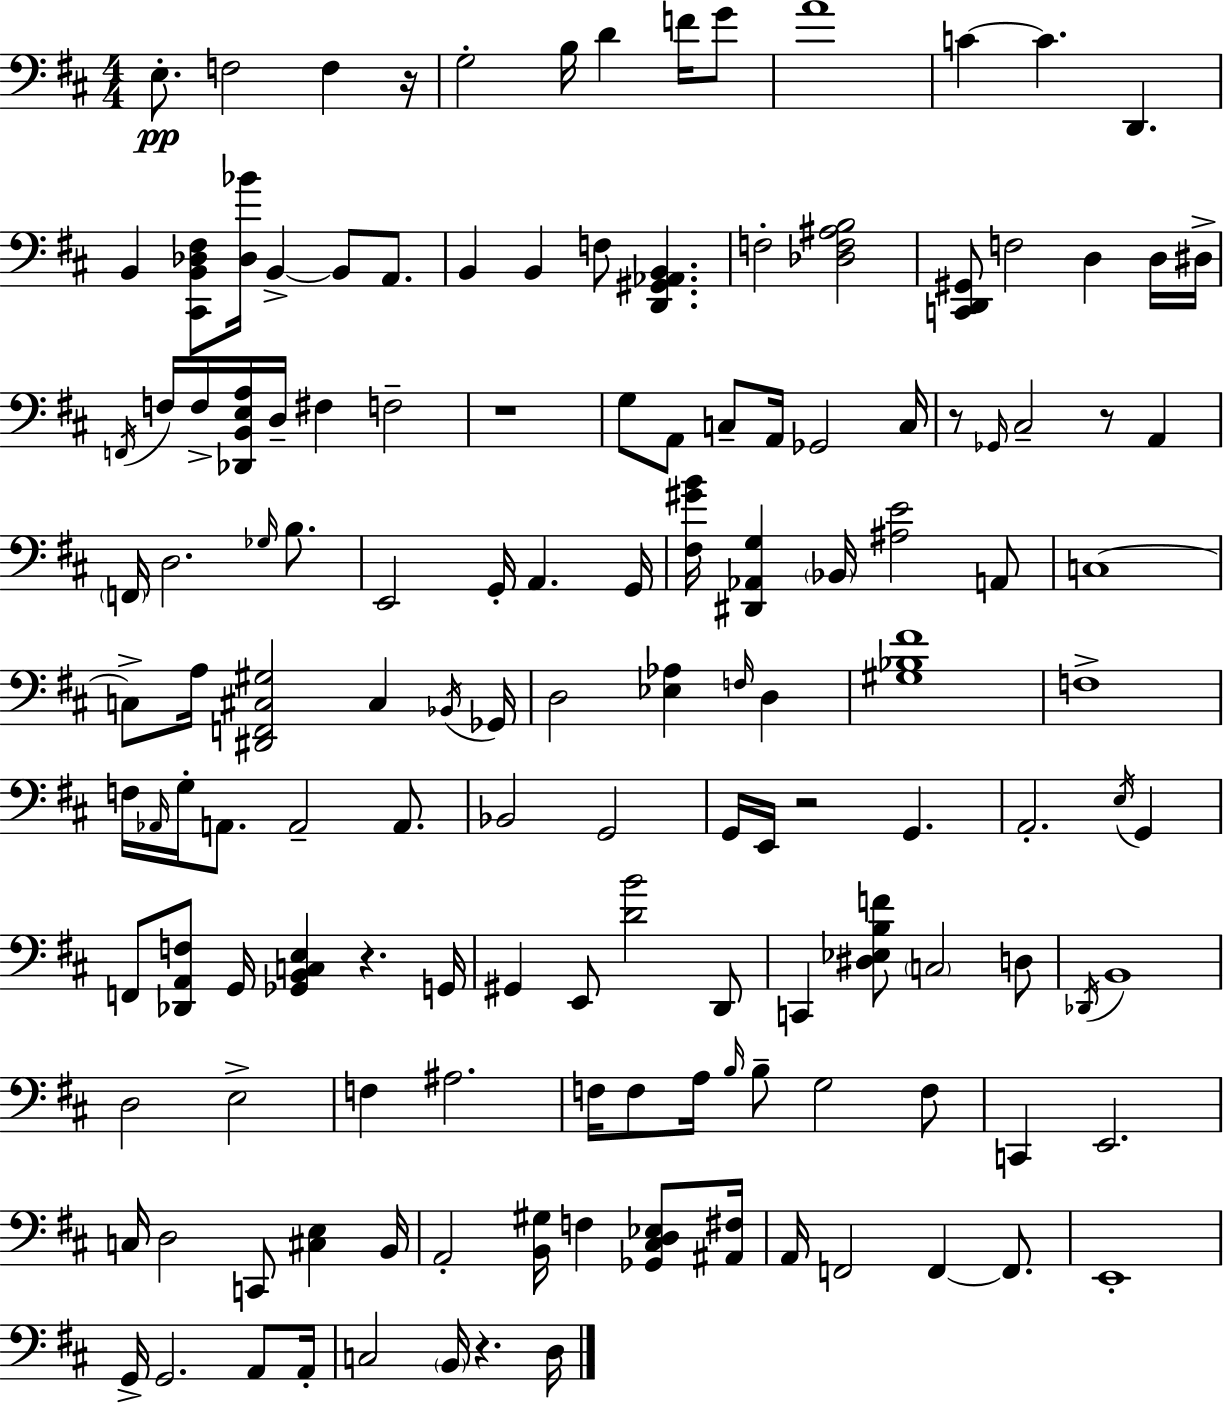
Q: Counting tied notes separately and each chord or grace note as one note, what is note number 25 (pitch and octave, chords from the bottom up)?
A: [C2,D2,G#2]